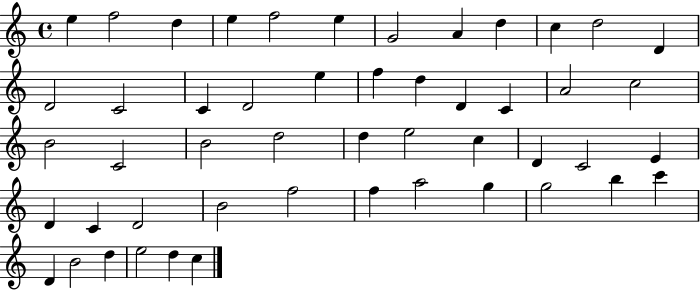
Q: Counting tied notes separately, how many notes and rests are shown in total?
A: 50